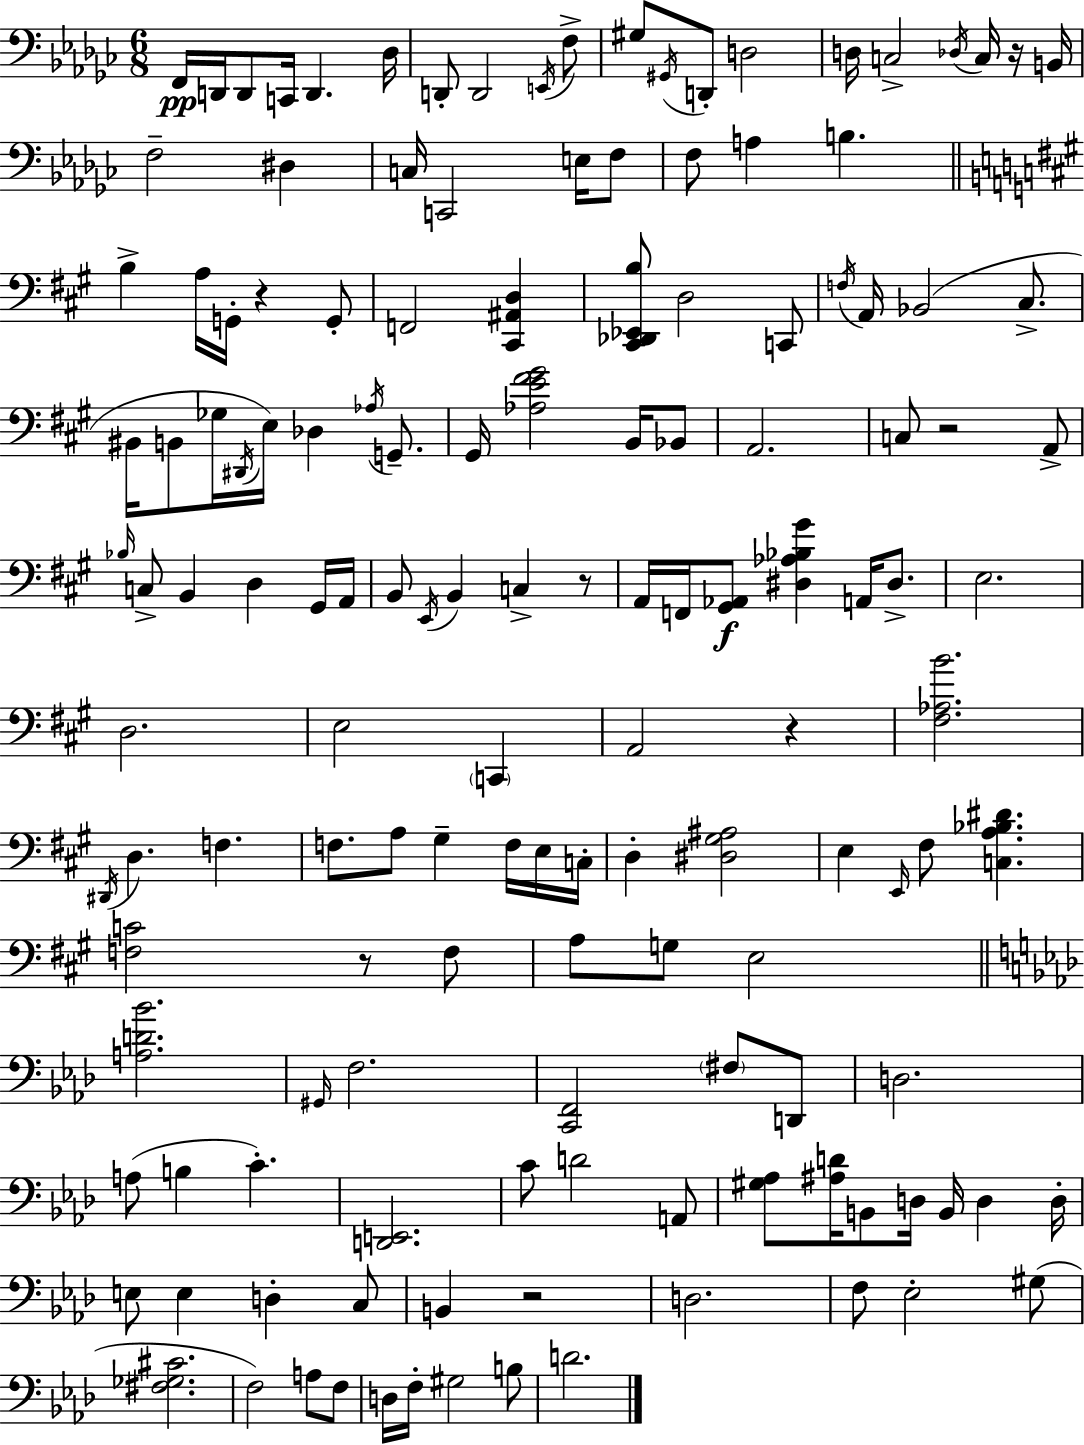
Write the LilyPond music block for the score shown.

{
  \clef bass
  \numericTimeSignature
  \time 6/8
  \key ees \minor
  f,16\pp d,16 d,8 c,16 d,4. des16 | d,8-. d,2 \acciaccatura { e,16 } f8-> | gis8 \acciaccatura { gis,16 } d,8-. d2 | d16 c2-> \acciaccatura { des16 } c16 r16 b,16 | \break f2-- dis4 | c16 c,2 e16 f8 | f8 a4 b4. | \bar "||" \break \key a \major b4-> a16 g,16-. r4 g,8-. | f,2 <cis, ais, d>4 | <cis, des, ees, b>8 d2 c,8 | \acciaccatura { f16 } a,16 bes,2( cis8.-> | \break bis,16 b,8 ges16 \acciaccatura { dis,16 }) e16 des4 \acciaccatura { aes16 } g,8.-- | gis,16 <aes e' fis' gis'>2 b,16 bes,8 | a,2. | c8 r2 a,8-> | \break \grace { bes16 } c8-> b,4 d4 gis,16 a,16 | b,8 \acciaccatura { e,16 } b,4 c4-> r8 | a,16 f,16 <gis, aes,>8\f <dis aes bes gis'>4 a,16 dis8.-> | e2. | \break d2. | e2 \parenthesize c,4 | a,2 r4 | <fis aes b'>2. | \break \acciaccatura { dis,16 } d4. f4. | f8. a8 gis4-- f16 e16 c16-. | d4-. <dis gis ais>2 | e4 \grace { e,16 } fis8 <c a bes dis'>4. | \break <f c'>2 r8 f8 | a8 g8 e2 | \bar "||" \break \key f \minor <a d' bes'>2. | \grace { gis,16 } f2. | <c, f,>2 \parenthesize fis8 d,8 | d2. | \break a8( b4 c'4.-.) | <d, e,>2. | c'8 d'2 a,8 | <gis aes>8 <ais d'>16 b,8 d16 b,16 d4 d16-. | \break e8 e4 d4-. c8 | b,4 r2 | d2. | f8 ees2-. gis8( | \break <fis ges cis'>2. | f2) a8 f8 | d16 f16-. gis2 b8 | d'2. | \break \bar "|."
}